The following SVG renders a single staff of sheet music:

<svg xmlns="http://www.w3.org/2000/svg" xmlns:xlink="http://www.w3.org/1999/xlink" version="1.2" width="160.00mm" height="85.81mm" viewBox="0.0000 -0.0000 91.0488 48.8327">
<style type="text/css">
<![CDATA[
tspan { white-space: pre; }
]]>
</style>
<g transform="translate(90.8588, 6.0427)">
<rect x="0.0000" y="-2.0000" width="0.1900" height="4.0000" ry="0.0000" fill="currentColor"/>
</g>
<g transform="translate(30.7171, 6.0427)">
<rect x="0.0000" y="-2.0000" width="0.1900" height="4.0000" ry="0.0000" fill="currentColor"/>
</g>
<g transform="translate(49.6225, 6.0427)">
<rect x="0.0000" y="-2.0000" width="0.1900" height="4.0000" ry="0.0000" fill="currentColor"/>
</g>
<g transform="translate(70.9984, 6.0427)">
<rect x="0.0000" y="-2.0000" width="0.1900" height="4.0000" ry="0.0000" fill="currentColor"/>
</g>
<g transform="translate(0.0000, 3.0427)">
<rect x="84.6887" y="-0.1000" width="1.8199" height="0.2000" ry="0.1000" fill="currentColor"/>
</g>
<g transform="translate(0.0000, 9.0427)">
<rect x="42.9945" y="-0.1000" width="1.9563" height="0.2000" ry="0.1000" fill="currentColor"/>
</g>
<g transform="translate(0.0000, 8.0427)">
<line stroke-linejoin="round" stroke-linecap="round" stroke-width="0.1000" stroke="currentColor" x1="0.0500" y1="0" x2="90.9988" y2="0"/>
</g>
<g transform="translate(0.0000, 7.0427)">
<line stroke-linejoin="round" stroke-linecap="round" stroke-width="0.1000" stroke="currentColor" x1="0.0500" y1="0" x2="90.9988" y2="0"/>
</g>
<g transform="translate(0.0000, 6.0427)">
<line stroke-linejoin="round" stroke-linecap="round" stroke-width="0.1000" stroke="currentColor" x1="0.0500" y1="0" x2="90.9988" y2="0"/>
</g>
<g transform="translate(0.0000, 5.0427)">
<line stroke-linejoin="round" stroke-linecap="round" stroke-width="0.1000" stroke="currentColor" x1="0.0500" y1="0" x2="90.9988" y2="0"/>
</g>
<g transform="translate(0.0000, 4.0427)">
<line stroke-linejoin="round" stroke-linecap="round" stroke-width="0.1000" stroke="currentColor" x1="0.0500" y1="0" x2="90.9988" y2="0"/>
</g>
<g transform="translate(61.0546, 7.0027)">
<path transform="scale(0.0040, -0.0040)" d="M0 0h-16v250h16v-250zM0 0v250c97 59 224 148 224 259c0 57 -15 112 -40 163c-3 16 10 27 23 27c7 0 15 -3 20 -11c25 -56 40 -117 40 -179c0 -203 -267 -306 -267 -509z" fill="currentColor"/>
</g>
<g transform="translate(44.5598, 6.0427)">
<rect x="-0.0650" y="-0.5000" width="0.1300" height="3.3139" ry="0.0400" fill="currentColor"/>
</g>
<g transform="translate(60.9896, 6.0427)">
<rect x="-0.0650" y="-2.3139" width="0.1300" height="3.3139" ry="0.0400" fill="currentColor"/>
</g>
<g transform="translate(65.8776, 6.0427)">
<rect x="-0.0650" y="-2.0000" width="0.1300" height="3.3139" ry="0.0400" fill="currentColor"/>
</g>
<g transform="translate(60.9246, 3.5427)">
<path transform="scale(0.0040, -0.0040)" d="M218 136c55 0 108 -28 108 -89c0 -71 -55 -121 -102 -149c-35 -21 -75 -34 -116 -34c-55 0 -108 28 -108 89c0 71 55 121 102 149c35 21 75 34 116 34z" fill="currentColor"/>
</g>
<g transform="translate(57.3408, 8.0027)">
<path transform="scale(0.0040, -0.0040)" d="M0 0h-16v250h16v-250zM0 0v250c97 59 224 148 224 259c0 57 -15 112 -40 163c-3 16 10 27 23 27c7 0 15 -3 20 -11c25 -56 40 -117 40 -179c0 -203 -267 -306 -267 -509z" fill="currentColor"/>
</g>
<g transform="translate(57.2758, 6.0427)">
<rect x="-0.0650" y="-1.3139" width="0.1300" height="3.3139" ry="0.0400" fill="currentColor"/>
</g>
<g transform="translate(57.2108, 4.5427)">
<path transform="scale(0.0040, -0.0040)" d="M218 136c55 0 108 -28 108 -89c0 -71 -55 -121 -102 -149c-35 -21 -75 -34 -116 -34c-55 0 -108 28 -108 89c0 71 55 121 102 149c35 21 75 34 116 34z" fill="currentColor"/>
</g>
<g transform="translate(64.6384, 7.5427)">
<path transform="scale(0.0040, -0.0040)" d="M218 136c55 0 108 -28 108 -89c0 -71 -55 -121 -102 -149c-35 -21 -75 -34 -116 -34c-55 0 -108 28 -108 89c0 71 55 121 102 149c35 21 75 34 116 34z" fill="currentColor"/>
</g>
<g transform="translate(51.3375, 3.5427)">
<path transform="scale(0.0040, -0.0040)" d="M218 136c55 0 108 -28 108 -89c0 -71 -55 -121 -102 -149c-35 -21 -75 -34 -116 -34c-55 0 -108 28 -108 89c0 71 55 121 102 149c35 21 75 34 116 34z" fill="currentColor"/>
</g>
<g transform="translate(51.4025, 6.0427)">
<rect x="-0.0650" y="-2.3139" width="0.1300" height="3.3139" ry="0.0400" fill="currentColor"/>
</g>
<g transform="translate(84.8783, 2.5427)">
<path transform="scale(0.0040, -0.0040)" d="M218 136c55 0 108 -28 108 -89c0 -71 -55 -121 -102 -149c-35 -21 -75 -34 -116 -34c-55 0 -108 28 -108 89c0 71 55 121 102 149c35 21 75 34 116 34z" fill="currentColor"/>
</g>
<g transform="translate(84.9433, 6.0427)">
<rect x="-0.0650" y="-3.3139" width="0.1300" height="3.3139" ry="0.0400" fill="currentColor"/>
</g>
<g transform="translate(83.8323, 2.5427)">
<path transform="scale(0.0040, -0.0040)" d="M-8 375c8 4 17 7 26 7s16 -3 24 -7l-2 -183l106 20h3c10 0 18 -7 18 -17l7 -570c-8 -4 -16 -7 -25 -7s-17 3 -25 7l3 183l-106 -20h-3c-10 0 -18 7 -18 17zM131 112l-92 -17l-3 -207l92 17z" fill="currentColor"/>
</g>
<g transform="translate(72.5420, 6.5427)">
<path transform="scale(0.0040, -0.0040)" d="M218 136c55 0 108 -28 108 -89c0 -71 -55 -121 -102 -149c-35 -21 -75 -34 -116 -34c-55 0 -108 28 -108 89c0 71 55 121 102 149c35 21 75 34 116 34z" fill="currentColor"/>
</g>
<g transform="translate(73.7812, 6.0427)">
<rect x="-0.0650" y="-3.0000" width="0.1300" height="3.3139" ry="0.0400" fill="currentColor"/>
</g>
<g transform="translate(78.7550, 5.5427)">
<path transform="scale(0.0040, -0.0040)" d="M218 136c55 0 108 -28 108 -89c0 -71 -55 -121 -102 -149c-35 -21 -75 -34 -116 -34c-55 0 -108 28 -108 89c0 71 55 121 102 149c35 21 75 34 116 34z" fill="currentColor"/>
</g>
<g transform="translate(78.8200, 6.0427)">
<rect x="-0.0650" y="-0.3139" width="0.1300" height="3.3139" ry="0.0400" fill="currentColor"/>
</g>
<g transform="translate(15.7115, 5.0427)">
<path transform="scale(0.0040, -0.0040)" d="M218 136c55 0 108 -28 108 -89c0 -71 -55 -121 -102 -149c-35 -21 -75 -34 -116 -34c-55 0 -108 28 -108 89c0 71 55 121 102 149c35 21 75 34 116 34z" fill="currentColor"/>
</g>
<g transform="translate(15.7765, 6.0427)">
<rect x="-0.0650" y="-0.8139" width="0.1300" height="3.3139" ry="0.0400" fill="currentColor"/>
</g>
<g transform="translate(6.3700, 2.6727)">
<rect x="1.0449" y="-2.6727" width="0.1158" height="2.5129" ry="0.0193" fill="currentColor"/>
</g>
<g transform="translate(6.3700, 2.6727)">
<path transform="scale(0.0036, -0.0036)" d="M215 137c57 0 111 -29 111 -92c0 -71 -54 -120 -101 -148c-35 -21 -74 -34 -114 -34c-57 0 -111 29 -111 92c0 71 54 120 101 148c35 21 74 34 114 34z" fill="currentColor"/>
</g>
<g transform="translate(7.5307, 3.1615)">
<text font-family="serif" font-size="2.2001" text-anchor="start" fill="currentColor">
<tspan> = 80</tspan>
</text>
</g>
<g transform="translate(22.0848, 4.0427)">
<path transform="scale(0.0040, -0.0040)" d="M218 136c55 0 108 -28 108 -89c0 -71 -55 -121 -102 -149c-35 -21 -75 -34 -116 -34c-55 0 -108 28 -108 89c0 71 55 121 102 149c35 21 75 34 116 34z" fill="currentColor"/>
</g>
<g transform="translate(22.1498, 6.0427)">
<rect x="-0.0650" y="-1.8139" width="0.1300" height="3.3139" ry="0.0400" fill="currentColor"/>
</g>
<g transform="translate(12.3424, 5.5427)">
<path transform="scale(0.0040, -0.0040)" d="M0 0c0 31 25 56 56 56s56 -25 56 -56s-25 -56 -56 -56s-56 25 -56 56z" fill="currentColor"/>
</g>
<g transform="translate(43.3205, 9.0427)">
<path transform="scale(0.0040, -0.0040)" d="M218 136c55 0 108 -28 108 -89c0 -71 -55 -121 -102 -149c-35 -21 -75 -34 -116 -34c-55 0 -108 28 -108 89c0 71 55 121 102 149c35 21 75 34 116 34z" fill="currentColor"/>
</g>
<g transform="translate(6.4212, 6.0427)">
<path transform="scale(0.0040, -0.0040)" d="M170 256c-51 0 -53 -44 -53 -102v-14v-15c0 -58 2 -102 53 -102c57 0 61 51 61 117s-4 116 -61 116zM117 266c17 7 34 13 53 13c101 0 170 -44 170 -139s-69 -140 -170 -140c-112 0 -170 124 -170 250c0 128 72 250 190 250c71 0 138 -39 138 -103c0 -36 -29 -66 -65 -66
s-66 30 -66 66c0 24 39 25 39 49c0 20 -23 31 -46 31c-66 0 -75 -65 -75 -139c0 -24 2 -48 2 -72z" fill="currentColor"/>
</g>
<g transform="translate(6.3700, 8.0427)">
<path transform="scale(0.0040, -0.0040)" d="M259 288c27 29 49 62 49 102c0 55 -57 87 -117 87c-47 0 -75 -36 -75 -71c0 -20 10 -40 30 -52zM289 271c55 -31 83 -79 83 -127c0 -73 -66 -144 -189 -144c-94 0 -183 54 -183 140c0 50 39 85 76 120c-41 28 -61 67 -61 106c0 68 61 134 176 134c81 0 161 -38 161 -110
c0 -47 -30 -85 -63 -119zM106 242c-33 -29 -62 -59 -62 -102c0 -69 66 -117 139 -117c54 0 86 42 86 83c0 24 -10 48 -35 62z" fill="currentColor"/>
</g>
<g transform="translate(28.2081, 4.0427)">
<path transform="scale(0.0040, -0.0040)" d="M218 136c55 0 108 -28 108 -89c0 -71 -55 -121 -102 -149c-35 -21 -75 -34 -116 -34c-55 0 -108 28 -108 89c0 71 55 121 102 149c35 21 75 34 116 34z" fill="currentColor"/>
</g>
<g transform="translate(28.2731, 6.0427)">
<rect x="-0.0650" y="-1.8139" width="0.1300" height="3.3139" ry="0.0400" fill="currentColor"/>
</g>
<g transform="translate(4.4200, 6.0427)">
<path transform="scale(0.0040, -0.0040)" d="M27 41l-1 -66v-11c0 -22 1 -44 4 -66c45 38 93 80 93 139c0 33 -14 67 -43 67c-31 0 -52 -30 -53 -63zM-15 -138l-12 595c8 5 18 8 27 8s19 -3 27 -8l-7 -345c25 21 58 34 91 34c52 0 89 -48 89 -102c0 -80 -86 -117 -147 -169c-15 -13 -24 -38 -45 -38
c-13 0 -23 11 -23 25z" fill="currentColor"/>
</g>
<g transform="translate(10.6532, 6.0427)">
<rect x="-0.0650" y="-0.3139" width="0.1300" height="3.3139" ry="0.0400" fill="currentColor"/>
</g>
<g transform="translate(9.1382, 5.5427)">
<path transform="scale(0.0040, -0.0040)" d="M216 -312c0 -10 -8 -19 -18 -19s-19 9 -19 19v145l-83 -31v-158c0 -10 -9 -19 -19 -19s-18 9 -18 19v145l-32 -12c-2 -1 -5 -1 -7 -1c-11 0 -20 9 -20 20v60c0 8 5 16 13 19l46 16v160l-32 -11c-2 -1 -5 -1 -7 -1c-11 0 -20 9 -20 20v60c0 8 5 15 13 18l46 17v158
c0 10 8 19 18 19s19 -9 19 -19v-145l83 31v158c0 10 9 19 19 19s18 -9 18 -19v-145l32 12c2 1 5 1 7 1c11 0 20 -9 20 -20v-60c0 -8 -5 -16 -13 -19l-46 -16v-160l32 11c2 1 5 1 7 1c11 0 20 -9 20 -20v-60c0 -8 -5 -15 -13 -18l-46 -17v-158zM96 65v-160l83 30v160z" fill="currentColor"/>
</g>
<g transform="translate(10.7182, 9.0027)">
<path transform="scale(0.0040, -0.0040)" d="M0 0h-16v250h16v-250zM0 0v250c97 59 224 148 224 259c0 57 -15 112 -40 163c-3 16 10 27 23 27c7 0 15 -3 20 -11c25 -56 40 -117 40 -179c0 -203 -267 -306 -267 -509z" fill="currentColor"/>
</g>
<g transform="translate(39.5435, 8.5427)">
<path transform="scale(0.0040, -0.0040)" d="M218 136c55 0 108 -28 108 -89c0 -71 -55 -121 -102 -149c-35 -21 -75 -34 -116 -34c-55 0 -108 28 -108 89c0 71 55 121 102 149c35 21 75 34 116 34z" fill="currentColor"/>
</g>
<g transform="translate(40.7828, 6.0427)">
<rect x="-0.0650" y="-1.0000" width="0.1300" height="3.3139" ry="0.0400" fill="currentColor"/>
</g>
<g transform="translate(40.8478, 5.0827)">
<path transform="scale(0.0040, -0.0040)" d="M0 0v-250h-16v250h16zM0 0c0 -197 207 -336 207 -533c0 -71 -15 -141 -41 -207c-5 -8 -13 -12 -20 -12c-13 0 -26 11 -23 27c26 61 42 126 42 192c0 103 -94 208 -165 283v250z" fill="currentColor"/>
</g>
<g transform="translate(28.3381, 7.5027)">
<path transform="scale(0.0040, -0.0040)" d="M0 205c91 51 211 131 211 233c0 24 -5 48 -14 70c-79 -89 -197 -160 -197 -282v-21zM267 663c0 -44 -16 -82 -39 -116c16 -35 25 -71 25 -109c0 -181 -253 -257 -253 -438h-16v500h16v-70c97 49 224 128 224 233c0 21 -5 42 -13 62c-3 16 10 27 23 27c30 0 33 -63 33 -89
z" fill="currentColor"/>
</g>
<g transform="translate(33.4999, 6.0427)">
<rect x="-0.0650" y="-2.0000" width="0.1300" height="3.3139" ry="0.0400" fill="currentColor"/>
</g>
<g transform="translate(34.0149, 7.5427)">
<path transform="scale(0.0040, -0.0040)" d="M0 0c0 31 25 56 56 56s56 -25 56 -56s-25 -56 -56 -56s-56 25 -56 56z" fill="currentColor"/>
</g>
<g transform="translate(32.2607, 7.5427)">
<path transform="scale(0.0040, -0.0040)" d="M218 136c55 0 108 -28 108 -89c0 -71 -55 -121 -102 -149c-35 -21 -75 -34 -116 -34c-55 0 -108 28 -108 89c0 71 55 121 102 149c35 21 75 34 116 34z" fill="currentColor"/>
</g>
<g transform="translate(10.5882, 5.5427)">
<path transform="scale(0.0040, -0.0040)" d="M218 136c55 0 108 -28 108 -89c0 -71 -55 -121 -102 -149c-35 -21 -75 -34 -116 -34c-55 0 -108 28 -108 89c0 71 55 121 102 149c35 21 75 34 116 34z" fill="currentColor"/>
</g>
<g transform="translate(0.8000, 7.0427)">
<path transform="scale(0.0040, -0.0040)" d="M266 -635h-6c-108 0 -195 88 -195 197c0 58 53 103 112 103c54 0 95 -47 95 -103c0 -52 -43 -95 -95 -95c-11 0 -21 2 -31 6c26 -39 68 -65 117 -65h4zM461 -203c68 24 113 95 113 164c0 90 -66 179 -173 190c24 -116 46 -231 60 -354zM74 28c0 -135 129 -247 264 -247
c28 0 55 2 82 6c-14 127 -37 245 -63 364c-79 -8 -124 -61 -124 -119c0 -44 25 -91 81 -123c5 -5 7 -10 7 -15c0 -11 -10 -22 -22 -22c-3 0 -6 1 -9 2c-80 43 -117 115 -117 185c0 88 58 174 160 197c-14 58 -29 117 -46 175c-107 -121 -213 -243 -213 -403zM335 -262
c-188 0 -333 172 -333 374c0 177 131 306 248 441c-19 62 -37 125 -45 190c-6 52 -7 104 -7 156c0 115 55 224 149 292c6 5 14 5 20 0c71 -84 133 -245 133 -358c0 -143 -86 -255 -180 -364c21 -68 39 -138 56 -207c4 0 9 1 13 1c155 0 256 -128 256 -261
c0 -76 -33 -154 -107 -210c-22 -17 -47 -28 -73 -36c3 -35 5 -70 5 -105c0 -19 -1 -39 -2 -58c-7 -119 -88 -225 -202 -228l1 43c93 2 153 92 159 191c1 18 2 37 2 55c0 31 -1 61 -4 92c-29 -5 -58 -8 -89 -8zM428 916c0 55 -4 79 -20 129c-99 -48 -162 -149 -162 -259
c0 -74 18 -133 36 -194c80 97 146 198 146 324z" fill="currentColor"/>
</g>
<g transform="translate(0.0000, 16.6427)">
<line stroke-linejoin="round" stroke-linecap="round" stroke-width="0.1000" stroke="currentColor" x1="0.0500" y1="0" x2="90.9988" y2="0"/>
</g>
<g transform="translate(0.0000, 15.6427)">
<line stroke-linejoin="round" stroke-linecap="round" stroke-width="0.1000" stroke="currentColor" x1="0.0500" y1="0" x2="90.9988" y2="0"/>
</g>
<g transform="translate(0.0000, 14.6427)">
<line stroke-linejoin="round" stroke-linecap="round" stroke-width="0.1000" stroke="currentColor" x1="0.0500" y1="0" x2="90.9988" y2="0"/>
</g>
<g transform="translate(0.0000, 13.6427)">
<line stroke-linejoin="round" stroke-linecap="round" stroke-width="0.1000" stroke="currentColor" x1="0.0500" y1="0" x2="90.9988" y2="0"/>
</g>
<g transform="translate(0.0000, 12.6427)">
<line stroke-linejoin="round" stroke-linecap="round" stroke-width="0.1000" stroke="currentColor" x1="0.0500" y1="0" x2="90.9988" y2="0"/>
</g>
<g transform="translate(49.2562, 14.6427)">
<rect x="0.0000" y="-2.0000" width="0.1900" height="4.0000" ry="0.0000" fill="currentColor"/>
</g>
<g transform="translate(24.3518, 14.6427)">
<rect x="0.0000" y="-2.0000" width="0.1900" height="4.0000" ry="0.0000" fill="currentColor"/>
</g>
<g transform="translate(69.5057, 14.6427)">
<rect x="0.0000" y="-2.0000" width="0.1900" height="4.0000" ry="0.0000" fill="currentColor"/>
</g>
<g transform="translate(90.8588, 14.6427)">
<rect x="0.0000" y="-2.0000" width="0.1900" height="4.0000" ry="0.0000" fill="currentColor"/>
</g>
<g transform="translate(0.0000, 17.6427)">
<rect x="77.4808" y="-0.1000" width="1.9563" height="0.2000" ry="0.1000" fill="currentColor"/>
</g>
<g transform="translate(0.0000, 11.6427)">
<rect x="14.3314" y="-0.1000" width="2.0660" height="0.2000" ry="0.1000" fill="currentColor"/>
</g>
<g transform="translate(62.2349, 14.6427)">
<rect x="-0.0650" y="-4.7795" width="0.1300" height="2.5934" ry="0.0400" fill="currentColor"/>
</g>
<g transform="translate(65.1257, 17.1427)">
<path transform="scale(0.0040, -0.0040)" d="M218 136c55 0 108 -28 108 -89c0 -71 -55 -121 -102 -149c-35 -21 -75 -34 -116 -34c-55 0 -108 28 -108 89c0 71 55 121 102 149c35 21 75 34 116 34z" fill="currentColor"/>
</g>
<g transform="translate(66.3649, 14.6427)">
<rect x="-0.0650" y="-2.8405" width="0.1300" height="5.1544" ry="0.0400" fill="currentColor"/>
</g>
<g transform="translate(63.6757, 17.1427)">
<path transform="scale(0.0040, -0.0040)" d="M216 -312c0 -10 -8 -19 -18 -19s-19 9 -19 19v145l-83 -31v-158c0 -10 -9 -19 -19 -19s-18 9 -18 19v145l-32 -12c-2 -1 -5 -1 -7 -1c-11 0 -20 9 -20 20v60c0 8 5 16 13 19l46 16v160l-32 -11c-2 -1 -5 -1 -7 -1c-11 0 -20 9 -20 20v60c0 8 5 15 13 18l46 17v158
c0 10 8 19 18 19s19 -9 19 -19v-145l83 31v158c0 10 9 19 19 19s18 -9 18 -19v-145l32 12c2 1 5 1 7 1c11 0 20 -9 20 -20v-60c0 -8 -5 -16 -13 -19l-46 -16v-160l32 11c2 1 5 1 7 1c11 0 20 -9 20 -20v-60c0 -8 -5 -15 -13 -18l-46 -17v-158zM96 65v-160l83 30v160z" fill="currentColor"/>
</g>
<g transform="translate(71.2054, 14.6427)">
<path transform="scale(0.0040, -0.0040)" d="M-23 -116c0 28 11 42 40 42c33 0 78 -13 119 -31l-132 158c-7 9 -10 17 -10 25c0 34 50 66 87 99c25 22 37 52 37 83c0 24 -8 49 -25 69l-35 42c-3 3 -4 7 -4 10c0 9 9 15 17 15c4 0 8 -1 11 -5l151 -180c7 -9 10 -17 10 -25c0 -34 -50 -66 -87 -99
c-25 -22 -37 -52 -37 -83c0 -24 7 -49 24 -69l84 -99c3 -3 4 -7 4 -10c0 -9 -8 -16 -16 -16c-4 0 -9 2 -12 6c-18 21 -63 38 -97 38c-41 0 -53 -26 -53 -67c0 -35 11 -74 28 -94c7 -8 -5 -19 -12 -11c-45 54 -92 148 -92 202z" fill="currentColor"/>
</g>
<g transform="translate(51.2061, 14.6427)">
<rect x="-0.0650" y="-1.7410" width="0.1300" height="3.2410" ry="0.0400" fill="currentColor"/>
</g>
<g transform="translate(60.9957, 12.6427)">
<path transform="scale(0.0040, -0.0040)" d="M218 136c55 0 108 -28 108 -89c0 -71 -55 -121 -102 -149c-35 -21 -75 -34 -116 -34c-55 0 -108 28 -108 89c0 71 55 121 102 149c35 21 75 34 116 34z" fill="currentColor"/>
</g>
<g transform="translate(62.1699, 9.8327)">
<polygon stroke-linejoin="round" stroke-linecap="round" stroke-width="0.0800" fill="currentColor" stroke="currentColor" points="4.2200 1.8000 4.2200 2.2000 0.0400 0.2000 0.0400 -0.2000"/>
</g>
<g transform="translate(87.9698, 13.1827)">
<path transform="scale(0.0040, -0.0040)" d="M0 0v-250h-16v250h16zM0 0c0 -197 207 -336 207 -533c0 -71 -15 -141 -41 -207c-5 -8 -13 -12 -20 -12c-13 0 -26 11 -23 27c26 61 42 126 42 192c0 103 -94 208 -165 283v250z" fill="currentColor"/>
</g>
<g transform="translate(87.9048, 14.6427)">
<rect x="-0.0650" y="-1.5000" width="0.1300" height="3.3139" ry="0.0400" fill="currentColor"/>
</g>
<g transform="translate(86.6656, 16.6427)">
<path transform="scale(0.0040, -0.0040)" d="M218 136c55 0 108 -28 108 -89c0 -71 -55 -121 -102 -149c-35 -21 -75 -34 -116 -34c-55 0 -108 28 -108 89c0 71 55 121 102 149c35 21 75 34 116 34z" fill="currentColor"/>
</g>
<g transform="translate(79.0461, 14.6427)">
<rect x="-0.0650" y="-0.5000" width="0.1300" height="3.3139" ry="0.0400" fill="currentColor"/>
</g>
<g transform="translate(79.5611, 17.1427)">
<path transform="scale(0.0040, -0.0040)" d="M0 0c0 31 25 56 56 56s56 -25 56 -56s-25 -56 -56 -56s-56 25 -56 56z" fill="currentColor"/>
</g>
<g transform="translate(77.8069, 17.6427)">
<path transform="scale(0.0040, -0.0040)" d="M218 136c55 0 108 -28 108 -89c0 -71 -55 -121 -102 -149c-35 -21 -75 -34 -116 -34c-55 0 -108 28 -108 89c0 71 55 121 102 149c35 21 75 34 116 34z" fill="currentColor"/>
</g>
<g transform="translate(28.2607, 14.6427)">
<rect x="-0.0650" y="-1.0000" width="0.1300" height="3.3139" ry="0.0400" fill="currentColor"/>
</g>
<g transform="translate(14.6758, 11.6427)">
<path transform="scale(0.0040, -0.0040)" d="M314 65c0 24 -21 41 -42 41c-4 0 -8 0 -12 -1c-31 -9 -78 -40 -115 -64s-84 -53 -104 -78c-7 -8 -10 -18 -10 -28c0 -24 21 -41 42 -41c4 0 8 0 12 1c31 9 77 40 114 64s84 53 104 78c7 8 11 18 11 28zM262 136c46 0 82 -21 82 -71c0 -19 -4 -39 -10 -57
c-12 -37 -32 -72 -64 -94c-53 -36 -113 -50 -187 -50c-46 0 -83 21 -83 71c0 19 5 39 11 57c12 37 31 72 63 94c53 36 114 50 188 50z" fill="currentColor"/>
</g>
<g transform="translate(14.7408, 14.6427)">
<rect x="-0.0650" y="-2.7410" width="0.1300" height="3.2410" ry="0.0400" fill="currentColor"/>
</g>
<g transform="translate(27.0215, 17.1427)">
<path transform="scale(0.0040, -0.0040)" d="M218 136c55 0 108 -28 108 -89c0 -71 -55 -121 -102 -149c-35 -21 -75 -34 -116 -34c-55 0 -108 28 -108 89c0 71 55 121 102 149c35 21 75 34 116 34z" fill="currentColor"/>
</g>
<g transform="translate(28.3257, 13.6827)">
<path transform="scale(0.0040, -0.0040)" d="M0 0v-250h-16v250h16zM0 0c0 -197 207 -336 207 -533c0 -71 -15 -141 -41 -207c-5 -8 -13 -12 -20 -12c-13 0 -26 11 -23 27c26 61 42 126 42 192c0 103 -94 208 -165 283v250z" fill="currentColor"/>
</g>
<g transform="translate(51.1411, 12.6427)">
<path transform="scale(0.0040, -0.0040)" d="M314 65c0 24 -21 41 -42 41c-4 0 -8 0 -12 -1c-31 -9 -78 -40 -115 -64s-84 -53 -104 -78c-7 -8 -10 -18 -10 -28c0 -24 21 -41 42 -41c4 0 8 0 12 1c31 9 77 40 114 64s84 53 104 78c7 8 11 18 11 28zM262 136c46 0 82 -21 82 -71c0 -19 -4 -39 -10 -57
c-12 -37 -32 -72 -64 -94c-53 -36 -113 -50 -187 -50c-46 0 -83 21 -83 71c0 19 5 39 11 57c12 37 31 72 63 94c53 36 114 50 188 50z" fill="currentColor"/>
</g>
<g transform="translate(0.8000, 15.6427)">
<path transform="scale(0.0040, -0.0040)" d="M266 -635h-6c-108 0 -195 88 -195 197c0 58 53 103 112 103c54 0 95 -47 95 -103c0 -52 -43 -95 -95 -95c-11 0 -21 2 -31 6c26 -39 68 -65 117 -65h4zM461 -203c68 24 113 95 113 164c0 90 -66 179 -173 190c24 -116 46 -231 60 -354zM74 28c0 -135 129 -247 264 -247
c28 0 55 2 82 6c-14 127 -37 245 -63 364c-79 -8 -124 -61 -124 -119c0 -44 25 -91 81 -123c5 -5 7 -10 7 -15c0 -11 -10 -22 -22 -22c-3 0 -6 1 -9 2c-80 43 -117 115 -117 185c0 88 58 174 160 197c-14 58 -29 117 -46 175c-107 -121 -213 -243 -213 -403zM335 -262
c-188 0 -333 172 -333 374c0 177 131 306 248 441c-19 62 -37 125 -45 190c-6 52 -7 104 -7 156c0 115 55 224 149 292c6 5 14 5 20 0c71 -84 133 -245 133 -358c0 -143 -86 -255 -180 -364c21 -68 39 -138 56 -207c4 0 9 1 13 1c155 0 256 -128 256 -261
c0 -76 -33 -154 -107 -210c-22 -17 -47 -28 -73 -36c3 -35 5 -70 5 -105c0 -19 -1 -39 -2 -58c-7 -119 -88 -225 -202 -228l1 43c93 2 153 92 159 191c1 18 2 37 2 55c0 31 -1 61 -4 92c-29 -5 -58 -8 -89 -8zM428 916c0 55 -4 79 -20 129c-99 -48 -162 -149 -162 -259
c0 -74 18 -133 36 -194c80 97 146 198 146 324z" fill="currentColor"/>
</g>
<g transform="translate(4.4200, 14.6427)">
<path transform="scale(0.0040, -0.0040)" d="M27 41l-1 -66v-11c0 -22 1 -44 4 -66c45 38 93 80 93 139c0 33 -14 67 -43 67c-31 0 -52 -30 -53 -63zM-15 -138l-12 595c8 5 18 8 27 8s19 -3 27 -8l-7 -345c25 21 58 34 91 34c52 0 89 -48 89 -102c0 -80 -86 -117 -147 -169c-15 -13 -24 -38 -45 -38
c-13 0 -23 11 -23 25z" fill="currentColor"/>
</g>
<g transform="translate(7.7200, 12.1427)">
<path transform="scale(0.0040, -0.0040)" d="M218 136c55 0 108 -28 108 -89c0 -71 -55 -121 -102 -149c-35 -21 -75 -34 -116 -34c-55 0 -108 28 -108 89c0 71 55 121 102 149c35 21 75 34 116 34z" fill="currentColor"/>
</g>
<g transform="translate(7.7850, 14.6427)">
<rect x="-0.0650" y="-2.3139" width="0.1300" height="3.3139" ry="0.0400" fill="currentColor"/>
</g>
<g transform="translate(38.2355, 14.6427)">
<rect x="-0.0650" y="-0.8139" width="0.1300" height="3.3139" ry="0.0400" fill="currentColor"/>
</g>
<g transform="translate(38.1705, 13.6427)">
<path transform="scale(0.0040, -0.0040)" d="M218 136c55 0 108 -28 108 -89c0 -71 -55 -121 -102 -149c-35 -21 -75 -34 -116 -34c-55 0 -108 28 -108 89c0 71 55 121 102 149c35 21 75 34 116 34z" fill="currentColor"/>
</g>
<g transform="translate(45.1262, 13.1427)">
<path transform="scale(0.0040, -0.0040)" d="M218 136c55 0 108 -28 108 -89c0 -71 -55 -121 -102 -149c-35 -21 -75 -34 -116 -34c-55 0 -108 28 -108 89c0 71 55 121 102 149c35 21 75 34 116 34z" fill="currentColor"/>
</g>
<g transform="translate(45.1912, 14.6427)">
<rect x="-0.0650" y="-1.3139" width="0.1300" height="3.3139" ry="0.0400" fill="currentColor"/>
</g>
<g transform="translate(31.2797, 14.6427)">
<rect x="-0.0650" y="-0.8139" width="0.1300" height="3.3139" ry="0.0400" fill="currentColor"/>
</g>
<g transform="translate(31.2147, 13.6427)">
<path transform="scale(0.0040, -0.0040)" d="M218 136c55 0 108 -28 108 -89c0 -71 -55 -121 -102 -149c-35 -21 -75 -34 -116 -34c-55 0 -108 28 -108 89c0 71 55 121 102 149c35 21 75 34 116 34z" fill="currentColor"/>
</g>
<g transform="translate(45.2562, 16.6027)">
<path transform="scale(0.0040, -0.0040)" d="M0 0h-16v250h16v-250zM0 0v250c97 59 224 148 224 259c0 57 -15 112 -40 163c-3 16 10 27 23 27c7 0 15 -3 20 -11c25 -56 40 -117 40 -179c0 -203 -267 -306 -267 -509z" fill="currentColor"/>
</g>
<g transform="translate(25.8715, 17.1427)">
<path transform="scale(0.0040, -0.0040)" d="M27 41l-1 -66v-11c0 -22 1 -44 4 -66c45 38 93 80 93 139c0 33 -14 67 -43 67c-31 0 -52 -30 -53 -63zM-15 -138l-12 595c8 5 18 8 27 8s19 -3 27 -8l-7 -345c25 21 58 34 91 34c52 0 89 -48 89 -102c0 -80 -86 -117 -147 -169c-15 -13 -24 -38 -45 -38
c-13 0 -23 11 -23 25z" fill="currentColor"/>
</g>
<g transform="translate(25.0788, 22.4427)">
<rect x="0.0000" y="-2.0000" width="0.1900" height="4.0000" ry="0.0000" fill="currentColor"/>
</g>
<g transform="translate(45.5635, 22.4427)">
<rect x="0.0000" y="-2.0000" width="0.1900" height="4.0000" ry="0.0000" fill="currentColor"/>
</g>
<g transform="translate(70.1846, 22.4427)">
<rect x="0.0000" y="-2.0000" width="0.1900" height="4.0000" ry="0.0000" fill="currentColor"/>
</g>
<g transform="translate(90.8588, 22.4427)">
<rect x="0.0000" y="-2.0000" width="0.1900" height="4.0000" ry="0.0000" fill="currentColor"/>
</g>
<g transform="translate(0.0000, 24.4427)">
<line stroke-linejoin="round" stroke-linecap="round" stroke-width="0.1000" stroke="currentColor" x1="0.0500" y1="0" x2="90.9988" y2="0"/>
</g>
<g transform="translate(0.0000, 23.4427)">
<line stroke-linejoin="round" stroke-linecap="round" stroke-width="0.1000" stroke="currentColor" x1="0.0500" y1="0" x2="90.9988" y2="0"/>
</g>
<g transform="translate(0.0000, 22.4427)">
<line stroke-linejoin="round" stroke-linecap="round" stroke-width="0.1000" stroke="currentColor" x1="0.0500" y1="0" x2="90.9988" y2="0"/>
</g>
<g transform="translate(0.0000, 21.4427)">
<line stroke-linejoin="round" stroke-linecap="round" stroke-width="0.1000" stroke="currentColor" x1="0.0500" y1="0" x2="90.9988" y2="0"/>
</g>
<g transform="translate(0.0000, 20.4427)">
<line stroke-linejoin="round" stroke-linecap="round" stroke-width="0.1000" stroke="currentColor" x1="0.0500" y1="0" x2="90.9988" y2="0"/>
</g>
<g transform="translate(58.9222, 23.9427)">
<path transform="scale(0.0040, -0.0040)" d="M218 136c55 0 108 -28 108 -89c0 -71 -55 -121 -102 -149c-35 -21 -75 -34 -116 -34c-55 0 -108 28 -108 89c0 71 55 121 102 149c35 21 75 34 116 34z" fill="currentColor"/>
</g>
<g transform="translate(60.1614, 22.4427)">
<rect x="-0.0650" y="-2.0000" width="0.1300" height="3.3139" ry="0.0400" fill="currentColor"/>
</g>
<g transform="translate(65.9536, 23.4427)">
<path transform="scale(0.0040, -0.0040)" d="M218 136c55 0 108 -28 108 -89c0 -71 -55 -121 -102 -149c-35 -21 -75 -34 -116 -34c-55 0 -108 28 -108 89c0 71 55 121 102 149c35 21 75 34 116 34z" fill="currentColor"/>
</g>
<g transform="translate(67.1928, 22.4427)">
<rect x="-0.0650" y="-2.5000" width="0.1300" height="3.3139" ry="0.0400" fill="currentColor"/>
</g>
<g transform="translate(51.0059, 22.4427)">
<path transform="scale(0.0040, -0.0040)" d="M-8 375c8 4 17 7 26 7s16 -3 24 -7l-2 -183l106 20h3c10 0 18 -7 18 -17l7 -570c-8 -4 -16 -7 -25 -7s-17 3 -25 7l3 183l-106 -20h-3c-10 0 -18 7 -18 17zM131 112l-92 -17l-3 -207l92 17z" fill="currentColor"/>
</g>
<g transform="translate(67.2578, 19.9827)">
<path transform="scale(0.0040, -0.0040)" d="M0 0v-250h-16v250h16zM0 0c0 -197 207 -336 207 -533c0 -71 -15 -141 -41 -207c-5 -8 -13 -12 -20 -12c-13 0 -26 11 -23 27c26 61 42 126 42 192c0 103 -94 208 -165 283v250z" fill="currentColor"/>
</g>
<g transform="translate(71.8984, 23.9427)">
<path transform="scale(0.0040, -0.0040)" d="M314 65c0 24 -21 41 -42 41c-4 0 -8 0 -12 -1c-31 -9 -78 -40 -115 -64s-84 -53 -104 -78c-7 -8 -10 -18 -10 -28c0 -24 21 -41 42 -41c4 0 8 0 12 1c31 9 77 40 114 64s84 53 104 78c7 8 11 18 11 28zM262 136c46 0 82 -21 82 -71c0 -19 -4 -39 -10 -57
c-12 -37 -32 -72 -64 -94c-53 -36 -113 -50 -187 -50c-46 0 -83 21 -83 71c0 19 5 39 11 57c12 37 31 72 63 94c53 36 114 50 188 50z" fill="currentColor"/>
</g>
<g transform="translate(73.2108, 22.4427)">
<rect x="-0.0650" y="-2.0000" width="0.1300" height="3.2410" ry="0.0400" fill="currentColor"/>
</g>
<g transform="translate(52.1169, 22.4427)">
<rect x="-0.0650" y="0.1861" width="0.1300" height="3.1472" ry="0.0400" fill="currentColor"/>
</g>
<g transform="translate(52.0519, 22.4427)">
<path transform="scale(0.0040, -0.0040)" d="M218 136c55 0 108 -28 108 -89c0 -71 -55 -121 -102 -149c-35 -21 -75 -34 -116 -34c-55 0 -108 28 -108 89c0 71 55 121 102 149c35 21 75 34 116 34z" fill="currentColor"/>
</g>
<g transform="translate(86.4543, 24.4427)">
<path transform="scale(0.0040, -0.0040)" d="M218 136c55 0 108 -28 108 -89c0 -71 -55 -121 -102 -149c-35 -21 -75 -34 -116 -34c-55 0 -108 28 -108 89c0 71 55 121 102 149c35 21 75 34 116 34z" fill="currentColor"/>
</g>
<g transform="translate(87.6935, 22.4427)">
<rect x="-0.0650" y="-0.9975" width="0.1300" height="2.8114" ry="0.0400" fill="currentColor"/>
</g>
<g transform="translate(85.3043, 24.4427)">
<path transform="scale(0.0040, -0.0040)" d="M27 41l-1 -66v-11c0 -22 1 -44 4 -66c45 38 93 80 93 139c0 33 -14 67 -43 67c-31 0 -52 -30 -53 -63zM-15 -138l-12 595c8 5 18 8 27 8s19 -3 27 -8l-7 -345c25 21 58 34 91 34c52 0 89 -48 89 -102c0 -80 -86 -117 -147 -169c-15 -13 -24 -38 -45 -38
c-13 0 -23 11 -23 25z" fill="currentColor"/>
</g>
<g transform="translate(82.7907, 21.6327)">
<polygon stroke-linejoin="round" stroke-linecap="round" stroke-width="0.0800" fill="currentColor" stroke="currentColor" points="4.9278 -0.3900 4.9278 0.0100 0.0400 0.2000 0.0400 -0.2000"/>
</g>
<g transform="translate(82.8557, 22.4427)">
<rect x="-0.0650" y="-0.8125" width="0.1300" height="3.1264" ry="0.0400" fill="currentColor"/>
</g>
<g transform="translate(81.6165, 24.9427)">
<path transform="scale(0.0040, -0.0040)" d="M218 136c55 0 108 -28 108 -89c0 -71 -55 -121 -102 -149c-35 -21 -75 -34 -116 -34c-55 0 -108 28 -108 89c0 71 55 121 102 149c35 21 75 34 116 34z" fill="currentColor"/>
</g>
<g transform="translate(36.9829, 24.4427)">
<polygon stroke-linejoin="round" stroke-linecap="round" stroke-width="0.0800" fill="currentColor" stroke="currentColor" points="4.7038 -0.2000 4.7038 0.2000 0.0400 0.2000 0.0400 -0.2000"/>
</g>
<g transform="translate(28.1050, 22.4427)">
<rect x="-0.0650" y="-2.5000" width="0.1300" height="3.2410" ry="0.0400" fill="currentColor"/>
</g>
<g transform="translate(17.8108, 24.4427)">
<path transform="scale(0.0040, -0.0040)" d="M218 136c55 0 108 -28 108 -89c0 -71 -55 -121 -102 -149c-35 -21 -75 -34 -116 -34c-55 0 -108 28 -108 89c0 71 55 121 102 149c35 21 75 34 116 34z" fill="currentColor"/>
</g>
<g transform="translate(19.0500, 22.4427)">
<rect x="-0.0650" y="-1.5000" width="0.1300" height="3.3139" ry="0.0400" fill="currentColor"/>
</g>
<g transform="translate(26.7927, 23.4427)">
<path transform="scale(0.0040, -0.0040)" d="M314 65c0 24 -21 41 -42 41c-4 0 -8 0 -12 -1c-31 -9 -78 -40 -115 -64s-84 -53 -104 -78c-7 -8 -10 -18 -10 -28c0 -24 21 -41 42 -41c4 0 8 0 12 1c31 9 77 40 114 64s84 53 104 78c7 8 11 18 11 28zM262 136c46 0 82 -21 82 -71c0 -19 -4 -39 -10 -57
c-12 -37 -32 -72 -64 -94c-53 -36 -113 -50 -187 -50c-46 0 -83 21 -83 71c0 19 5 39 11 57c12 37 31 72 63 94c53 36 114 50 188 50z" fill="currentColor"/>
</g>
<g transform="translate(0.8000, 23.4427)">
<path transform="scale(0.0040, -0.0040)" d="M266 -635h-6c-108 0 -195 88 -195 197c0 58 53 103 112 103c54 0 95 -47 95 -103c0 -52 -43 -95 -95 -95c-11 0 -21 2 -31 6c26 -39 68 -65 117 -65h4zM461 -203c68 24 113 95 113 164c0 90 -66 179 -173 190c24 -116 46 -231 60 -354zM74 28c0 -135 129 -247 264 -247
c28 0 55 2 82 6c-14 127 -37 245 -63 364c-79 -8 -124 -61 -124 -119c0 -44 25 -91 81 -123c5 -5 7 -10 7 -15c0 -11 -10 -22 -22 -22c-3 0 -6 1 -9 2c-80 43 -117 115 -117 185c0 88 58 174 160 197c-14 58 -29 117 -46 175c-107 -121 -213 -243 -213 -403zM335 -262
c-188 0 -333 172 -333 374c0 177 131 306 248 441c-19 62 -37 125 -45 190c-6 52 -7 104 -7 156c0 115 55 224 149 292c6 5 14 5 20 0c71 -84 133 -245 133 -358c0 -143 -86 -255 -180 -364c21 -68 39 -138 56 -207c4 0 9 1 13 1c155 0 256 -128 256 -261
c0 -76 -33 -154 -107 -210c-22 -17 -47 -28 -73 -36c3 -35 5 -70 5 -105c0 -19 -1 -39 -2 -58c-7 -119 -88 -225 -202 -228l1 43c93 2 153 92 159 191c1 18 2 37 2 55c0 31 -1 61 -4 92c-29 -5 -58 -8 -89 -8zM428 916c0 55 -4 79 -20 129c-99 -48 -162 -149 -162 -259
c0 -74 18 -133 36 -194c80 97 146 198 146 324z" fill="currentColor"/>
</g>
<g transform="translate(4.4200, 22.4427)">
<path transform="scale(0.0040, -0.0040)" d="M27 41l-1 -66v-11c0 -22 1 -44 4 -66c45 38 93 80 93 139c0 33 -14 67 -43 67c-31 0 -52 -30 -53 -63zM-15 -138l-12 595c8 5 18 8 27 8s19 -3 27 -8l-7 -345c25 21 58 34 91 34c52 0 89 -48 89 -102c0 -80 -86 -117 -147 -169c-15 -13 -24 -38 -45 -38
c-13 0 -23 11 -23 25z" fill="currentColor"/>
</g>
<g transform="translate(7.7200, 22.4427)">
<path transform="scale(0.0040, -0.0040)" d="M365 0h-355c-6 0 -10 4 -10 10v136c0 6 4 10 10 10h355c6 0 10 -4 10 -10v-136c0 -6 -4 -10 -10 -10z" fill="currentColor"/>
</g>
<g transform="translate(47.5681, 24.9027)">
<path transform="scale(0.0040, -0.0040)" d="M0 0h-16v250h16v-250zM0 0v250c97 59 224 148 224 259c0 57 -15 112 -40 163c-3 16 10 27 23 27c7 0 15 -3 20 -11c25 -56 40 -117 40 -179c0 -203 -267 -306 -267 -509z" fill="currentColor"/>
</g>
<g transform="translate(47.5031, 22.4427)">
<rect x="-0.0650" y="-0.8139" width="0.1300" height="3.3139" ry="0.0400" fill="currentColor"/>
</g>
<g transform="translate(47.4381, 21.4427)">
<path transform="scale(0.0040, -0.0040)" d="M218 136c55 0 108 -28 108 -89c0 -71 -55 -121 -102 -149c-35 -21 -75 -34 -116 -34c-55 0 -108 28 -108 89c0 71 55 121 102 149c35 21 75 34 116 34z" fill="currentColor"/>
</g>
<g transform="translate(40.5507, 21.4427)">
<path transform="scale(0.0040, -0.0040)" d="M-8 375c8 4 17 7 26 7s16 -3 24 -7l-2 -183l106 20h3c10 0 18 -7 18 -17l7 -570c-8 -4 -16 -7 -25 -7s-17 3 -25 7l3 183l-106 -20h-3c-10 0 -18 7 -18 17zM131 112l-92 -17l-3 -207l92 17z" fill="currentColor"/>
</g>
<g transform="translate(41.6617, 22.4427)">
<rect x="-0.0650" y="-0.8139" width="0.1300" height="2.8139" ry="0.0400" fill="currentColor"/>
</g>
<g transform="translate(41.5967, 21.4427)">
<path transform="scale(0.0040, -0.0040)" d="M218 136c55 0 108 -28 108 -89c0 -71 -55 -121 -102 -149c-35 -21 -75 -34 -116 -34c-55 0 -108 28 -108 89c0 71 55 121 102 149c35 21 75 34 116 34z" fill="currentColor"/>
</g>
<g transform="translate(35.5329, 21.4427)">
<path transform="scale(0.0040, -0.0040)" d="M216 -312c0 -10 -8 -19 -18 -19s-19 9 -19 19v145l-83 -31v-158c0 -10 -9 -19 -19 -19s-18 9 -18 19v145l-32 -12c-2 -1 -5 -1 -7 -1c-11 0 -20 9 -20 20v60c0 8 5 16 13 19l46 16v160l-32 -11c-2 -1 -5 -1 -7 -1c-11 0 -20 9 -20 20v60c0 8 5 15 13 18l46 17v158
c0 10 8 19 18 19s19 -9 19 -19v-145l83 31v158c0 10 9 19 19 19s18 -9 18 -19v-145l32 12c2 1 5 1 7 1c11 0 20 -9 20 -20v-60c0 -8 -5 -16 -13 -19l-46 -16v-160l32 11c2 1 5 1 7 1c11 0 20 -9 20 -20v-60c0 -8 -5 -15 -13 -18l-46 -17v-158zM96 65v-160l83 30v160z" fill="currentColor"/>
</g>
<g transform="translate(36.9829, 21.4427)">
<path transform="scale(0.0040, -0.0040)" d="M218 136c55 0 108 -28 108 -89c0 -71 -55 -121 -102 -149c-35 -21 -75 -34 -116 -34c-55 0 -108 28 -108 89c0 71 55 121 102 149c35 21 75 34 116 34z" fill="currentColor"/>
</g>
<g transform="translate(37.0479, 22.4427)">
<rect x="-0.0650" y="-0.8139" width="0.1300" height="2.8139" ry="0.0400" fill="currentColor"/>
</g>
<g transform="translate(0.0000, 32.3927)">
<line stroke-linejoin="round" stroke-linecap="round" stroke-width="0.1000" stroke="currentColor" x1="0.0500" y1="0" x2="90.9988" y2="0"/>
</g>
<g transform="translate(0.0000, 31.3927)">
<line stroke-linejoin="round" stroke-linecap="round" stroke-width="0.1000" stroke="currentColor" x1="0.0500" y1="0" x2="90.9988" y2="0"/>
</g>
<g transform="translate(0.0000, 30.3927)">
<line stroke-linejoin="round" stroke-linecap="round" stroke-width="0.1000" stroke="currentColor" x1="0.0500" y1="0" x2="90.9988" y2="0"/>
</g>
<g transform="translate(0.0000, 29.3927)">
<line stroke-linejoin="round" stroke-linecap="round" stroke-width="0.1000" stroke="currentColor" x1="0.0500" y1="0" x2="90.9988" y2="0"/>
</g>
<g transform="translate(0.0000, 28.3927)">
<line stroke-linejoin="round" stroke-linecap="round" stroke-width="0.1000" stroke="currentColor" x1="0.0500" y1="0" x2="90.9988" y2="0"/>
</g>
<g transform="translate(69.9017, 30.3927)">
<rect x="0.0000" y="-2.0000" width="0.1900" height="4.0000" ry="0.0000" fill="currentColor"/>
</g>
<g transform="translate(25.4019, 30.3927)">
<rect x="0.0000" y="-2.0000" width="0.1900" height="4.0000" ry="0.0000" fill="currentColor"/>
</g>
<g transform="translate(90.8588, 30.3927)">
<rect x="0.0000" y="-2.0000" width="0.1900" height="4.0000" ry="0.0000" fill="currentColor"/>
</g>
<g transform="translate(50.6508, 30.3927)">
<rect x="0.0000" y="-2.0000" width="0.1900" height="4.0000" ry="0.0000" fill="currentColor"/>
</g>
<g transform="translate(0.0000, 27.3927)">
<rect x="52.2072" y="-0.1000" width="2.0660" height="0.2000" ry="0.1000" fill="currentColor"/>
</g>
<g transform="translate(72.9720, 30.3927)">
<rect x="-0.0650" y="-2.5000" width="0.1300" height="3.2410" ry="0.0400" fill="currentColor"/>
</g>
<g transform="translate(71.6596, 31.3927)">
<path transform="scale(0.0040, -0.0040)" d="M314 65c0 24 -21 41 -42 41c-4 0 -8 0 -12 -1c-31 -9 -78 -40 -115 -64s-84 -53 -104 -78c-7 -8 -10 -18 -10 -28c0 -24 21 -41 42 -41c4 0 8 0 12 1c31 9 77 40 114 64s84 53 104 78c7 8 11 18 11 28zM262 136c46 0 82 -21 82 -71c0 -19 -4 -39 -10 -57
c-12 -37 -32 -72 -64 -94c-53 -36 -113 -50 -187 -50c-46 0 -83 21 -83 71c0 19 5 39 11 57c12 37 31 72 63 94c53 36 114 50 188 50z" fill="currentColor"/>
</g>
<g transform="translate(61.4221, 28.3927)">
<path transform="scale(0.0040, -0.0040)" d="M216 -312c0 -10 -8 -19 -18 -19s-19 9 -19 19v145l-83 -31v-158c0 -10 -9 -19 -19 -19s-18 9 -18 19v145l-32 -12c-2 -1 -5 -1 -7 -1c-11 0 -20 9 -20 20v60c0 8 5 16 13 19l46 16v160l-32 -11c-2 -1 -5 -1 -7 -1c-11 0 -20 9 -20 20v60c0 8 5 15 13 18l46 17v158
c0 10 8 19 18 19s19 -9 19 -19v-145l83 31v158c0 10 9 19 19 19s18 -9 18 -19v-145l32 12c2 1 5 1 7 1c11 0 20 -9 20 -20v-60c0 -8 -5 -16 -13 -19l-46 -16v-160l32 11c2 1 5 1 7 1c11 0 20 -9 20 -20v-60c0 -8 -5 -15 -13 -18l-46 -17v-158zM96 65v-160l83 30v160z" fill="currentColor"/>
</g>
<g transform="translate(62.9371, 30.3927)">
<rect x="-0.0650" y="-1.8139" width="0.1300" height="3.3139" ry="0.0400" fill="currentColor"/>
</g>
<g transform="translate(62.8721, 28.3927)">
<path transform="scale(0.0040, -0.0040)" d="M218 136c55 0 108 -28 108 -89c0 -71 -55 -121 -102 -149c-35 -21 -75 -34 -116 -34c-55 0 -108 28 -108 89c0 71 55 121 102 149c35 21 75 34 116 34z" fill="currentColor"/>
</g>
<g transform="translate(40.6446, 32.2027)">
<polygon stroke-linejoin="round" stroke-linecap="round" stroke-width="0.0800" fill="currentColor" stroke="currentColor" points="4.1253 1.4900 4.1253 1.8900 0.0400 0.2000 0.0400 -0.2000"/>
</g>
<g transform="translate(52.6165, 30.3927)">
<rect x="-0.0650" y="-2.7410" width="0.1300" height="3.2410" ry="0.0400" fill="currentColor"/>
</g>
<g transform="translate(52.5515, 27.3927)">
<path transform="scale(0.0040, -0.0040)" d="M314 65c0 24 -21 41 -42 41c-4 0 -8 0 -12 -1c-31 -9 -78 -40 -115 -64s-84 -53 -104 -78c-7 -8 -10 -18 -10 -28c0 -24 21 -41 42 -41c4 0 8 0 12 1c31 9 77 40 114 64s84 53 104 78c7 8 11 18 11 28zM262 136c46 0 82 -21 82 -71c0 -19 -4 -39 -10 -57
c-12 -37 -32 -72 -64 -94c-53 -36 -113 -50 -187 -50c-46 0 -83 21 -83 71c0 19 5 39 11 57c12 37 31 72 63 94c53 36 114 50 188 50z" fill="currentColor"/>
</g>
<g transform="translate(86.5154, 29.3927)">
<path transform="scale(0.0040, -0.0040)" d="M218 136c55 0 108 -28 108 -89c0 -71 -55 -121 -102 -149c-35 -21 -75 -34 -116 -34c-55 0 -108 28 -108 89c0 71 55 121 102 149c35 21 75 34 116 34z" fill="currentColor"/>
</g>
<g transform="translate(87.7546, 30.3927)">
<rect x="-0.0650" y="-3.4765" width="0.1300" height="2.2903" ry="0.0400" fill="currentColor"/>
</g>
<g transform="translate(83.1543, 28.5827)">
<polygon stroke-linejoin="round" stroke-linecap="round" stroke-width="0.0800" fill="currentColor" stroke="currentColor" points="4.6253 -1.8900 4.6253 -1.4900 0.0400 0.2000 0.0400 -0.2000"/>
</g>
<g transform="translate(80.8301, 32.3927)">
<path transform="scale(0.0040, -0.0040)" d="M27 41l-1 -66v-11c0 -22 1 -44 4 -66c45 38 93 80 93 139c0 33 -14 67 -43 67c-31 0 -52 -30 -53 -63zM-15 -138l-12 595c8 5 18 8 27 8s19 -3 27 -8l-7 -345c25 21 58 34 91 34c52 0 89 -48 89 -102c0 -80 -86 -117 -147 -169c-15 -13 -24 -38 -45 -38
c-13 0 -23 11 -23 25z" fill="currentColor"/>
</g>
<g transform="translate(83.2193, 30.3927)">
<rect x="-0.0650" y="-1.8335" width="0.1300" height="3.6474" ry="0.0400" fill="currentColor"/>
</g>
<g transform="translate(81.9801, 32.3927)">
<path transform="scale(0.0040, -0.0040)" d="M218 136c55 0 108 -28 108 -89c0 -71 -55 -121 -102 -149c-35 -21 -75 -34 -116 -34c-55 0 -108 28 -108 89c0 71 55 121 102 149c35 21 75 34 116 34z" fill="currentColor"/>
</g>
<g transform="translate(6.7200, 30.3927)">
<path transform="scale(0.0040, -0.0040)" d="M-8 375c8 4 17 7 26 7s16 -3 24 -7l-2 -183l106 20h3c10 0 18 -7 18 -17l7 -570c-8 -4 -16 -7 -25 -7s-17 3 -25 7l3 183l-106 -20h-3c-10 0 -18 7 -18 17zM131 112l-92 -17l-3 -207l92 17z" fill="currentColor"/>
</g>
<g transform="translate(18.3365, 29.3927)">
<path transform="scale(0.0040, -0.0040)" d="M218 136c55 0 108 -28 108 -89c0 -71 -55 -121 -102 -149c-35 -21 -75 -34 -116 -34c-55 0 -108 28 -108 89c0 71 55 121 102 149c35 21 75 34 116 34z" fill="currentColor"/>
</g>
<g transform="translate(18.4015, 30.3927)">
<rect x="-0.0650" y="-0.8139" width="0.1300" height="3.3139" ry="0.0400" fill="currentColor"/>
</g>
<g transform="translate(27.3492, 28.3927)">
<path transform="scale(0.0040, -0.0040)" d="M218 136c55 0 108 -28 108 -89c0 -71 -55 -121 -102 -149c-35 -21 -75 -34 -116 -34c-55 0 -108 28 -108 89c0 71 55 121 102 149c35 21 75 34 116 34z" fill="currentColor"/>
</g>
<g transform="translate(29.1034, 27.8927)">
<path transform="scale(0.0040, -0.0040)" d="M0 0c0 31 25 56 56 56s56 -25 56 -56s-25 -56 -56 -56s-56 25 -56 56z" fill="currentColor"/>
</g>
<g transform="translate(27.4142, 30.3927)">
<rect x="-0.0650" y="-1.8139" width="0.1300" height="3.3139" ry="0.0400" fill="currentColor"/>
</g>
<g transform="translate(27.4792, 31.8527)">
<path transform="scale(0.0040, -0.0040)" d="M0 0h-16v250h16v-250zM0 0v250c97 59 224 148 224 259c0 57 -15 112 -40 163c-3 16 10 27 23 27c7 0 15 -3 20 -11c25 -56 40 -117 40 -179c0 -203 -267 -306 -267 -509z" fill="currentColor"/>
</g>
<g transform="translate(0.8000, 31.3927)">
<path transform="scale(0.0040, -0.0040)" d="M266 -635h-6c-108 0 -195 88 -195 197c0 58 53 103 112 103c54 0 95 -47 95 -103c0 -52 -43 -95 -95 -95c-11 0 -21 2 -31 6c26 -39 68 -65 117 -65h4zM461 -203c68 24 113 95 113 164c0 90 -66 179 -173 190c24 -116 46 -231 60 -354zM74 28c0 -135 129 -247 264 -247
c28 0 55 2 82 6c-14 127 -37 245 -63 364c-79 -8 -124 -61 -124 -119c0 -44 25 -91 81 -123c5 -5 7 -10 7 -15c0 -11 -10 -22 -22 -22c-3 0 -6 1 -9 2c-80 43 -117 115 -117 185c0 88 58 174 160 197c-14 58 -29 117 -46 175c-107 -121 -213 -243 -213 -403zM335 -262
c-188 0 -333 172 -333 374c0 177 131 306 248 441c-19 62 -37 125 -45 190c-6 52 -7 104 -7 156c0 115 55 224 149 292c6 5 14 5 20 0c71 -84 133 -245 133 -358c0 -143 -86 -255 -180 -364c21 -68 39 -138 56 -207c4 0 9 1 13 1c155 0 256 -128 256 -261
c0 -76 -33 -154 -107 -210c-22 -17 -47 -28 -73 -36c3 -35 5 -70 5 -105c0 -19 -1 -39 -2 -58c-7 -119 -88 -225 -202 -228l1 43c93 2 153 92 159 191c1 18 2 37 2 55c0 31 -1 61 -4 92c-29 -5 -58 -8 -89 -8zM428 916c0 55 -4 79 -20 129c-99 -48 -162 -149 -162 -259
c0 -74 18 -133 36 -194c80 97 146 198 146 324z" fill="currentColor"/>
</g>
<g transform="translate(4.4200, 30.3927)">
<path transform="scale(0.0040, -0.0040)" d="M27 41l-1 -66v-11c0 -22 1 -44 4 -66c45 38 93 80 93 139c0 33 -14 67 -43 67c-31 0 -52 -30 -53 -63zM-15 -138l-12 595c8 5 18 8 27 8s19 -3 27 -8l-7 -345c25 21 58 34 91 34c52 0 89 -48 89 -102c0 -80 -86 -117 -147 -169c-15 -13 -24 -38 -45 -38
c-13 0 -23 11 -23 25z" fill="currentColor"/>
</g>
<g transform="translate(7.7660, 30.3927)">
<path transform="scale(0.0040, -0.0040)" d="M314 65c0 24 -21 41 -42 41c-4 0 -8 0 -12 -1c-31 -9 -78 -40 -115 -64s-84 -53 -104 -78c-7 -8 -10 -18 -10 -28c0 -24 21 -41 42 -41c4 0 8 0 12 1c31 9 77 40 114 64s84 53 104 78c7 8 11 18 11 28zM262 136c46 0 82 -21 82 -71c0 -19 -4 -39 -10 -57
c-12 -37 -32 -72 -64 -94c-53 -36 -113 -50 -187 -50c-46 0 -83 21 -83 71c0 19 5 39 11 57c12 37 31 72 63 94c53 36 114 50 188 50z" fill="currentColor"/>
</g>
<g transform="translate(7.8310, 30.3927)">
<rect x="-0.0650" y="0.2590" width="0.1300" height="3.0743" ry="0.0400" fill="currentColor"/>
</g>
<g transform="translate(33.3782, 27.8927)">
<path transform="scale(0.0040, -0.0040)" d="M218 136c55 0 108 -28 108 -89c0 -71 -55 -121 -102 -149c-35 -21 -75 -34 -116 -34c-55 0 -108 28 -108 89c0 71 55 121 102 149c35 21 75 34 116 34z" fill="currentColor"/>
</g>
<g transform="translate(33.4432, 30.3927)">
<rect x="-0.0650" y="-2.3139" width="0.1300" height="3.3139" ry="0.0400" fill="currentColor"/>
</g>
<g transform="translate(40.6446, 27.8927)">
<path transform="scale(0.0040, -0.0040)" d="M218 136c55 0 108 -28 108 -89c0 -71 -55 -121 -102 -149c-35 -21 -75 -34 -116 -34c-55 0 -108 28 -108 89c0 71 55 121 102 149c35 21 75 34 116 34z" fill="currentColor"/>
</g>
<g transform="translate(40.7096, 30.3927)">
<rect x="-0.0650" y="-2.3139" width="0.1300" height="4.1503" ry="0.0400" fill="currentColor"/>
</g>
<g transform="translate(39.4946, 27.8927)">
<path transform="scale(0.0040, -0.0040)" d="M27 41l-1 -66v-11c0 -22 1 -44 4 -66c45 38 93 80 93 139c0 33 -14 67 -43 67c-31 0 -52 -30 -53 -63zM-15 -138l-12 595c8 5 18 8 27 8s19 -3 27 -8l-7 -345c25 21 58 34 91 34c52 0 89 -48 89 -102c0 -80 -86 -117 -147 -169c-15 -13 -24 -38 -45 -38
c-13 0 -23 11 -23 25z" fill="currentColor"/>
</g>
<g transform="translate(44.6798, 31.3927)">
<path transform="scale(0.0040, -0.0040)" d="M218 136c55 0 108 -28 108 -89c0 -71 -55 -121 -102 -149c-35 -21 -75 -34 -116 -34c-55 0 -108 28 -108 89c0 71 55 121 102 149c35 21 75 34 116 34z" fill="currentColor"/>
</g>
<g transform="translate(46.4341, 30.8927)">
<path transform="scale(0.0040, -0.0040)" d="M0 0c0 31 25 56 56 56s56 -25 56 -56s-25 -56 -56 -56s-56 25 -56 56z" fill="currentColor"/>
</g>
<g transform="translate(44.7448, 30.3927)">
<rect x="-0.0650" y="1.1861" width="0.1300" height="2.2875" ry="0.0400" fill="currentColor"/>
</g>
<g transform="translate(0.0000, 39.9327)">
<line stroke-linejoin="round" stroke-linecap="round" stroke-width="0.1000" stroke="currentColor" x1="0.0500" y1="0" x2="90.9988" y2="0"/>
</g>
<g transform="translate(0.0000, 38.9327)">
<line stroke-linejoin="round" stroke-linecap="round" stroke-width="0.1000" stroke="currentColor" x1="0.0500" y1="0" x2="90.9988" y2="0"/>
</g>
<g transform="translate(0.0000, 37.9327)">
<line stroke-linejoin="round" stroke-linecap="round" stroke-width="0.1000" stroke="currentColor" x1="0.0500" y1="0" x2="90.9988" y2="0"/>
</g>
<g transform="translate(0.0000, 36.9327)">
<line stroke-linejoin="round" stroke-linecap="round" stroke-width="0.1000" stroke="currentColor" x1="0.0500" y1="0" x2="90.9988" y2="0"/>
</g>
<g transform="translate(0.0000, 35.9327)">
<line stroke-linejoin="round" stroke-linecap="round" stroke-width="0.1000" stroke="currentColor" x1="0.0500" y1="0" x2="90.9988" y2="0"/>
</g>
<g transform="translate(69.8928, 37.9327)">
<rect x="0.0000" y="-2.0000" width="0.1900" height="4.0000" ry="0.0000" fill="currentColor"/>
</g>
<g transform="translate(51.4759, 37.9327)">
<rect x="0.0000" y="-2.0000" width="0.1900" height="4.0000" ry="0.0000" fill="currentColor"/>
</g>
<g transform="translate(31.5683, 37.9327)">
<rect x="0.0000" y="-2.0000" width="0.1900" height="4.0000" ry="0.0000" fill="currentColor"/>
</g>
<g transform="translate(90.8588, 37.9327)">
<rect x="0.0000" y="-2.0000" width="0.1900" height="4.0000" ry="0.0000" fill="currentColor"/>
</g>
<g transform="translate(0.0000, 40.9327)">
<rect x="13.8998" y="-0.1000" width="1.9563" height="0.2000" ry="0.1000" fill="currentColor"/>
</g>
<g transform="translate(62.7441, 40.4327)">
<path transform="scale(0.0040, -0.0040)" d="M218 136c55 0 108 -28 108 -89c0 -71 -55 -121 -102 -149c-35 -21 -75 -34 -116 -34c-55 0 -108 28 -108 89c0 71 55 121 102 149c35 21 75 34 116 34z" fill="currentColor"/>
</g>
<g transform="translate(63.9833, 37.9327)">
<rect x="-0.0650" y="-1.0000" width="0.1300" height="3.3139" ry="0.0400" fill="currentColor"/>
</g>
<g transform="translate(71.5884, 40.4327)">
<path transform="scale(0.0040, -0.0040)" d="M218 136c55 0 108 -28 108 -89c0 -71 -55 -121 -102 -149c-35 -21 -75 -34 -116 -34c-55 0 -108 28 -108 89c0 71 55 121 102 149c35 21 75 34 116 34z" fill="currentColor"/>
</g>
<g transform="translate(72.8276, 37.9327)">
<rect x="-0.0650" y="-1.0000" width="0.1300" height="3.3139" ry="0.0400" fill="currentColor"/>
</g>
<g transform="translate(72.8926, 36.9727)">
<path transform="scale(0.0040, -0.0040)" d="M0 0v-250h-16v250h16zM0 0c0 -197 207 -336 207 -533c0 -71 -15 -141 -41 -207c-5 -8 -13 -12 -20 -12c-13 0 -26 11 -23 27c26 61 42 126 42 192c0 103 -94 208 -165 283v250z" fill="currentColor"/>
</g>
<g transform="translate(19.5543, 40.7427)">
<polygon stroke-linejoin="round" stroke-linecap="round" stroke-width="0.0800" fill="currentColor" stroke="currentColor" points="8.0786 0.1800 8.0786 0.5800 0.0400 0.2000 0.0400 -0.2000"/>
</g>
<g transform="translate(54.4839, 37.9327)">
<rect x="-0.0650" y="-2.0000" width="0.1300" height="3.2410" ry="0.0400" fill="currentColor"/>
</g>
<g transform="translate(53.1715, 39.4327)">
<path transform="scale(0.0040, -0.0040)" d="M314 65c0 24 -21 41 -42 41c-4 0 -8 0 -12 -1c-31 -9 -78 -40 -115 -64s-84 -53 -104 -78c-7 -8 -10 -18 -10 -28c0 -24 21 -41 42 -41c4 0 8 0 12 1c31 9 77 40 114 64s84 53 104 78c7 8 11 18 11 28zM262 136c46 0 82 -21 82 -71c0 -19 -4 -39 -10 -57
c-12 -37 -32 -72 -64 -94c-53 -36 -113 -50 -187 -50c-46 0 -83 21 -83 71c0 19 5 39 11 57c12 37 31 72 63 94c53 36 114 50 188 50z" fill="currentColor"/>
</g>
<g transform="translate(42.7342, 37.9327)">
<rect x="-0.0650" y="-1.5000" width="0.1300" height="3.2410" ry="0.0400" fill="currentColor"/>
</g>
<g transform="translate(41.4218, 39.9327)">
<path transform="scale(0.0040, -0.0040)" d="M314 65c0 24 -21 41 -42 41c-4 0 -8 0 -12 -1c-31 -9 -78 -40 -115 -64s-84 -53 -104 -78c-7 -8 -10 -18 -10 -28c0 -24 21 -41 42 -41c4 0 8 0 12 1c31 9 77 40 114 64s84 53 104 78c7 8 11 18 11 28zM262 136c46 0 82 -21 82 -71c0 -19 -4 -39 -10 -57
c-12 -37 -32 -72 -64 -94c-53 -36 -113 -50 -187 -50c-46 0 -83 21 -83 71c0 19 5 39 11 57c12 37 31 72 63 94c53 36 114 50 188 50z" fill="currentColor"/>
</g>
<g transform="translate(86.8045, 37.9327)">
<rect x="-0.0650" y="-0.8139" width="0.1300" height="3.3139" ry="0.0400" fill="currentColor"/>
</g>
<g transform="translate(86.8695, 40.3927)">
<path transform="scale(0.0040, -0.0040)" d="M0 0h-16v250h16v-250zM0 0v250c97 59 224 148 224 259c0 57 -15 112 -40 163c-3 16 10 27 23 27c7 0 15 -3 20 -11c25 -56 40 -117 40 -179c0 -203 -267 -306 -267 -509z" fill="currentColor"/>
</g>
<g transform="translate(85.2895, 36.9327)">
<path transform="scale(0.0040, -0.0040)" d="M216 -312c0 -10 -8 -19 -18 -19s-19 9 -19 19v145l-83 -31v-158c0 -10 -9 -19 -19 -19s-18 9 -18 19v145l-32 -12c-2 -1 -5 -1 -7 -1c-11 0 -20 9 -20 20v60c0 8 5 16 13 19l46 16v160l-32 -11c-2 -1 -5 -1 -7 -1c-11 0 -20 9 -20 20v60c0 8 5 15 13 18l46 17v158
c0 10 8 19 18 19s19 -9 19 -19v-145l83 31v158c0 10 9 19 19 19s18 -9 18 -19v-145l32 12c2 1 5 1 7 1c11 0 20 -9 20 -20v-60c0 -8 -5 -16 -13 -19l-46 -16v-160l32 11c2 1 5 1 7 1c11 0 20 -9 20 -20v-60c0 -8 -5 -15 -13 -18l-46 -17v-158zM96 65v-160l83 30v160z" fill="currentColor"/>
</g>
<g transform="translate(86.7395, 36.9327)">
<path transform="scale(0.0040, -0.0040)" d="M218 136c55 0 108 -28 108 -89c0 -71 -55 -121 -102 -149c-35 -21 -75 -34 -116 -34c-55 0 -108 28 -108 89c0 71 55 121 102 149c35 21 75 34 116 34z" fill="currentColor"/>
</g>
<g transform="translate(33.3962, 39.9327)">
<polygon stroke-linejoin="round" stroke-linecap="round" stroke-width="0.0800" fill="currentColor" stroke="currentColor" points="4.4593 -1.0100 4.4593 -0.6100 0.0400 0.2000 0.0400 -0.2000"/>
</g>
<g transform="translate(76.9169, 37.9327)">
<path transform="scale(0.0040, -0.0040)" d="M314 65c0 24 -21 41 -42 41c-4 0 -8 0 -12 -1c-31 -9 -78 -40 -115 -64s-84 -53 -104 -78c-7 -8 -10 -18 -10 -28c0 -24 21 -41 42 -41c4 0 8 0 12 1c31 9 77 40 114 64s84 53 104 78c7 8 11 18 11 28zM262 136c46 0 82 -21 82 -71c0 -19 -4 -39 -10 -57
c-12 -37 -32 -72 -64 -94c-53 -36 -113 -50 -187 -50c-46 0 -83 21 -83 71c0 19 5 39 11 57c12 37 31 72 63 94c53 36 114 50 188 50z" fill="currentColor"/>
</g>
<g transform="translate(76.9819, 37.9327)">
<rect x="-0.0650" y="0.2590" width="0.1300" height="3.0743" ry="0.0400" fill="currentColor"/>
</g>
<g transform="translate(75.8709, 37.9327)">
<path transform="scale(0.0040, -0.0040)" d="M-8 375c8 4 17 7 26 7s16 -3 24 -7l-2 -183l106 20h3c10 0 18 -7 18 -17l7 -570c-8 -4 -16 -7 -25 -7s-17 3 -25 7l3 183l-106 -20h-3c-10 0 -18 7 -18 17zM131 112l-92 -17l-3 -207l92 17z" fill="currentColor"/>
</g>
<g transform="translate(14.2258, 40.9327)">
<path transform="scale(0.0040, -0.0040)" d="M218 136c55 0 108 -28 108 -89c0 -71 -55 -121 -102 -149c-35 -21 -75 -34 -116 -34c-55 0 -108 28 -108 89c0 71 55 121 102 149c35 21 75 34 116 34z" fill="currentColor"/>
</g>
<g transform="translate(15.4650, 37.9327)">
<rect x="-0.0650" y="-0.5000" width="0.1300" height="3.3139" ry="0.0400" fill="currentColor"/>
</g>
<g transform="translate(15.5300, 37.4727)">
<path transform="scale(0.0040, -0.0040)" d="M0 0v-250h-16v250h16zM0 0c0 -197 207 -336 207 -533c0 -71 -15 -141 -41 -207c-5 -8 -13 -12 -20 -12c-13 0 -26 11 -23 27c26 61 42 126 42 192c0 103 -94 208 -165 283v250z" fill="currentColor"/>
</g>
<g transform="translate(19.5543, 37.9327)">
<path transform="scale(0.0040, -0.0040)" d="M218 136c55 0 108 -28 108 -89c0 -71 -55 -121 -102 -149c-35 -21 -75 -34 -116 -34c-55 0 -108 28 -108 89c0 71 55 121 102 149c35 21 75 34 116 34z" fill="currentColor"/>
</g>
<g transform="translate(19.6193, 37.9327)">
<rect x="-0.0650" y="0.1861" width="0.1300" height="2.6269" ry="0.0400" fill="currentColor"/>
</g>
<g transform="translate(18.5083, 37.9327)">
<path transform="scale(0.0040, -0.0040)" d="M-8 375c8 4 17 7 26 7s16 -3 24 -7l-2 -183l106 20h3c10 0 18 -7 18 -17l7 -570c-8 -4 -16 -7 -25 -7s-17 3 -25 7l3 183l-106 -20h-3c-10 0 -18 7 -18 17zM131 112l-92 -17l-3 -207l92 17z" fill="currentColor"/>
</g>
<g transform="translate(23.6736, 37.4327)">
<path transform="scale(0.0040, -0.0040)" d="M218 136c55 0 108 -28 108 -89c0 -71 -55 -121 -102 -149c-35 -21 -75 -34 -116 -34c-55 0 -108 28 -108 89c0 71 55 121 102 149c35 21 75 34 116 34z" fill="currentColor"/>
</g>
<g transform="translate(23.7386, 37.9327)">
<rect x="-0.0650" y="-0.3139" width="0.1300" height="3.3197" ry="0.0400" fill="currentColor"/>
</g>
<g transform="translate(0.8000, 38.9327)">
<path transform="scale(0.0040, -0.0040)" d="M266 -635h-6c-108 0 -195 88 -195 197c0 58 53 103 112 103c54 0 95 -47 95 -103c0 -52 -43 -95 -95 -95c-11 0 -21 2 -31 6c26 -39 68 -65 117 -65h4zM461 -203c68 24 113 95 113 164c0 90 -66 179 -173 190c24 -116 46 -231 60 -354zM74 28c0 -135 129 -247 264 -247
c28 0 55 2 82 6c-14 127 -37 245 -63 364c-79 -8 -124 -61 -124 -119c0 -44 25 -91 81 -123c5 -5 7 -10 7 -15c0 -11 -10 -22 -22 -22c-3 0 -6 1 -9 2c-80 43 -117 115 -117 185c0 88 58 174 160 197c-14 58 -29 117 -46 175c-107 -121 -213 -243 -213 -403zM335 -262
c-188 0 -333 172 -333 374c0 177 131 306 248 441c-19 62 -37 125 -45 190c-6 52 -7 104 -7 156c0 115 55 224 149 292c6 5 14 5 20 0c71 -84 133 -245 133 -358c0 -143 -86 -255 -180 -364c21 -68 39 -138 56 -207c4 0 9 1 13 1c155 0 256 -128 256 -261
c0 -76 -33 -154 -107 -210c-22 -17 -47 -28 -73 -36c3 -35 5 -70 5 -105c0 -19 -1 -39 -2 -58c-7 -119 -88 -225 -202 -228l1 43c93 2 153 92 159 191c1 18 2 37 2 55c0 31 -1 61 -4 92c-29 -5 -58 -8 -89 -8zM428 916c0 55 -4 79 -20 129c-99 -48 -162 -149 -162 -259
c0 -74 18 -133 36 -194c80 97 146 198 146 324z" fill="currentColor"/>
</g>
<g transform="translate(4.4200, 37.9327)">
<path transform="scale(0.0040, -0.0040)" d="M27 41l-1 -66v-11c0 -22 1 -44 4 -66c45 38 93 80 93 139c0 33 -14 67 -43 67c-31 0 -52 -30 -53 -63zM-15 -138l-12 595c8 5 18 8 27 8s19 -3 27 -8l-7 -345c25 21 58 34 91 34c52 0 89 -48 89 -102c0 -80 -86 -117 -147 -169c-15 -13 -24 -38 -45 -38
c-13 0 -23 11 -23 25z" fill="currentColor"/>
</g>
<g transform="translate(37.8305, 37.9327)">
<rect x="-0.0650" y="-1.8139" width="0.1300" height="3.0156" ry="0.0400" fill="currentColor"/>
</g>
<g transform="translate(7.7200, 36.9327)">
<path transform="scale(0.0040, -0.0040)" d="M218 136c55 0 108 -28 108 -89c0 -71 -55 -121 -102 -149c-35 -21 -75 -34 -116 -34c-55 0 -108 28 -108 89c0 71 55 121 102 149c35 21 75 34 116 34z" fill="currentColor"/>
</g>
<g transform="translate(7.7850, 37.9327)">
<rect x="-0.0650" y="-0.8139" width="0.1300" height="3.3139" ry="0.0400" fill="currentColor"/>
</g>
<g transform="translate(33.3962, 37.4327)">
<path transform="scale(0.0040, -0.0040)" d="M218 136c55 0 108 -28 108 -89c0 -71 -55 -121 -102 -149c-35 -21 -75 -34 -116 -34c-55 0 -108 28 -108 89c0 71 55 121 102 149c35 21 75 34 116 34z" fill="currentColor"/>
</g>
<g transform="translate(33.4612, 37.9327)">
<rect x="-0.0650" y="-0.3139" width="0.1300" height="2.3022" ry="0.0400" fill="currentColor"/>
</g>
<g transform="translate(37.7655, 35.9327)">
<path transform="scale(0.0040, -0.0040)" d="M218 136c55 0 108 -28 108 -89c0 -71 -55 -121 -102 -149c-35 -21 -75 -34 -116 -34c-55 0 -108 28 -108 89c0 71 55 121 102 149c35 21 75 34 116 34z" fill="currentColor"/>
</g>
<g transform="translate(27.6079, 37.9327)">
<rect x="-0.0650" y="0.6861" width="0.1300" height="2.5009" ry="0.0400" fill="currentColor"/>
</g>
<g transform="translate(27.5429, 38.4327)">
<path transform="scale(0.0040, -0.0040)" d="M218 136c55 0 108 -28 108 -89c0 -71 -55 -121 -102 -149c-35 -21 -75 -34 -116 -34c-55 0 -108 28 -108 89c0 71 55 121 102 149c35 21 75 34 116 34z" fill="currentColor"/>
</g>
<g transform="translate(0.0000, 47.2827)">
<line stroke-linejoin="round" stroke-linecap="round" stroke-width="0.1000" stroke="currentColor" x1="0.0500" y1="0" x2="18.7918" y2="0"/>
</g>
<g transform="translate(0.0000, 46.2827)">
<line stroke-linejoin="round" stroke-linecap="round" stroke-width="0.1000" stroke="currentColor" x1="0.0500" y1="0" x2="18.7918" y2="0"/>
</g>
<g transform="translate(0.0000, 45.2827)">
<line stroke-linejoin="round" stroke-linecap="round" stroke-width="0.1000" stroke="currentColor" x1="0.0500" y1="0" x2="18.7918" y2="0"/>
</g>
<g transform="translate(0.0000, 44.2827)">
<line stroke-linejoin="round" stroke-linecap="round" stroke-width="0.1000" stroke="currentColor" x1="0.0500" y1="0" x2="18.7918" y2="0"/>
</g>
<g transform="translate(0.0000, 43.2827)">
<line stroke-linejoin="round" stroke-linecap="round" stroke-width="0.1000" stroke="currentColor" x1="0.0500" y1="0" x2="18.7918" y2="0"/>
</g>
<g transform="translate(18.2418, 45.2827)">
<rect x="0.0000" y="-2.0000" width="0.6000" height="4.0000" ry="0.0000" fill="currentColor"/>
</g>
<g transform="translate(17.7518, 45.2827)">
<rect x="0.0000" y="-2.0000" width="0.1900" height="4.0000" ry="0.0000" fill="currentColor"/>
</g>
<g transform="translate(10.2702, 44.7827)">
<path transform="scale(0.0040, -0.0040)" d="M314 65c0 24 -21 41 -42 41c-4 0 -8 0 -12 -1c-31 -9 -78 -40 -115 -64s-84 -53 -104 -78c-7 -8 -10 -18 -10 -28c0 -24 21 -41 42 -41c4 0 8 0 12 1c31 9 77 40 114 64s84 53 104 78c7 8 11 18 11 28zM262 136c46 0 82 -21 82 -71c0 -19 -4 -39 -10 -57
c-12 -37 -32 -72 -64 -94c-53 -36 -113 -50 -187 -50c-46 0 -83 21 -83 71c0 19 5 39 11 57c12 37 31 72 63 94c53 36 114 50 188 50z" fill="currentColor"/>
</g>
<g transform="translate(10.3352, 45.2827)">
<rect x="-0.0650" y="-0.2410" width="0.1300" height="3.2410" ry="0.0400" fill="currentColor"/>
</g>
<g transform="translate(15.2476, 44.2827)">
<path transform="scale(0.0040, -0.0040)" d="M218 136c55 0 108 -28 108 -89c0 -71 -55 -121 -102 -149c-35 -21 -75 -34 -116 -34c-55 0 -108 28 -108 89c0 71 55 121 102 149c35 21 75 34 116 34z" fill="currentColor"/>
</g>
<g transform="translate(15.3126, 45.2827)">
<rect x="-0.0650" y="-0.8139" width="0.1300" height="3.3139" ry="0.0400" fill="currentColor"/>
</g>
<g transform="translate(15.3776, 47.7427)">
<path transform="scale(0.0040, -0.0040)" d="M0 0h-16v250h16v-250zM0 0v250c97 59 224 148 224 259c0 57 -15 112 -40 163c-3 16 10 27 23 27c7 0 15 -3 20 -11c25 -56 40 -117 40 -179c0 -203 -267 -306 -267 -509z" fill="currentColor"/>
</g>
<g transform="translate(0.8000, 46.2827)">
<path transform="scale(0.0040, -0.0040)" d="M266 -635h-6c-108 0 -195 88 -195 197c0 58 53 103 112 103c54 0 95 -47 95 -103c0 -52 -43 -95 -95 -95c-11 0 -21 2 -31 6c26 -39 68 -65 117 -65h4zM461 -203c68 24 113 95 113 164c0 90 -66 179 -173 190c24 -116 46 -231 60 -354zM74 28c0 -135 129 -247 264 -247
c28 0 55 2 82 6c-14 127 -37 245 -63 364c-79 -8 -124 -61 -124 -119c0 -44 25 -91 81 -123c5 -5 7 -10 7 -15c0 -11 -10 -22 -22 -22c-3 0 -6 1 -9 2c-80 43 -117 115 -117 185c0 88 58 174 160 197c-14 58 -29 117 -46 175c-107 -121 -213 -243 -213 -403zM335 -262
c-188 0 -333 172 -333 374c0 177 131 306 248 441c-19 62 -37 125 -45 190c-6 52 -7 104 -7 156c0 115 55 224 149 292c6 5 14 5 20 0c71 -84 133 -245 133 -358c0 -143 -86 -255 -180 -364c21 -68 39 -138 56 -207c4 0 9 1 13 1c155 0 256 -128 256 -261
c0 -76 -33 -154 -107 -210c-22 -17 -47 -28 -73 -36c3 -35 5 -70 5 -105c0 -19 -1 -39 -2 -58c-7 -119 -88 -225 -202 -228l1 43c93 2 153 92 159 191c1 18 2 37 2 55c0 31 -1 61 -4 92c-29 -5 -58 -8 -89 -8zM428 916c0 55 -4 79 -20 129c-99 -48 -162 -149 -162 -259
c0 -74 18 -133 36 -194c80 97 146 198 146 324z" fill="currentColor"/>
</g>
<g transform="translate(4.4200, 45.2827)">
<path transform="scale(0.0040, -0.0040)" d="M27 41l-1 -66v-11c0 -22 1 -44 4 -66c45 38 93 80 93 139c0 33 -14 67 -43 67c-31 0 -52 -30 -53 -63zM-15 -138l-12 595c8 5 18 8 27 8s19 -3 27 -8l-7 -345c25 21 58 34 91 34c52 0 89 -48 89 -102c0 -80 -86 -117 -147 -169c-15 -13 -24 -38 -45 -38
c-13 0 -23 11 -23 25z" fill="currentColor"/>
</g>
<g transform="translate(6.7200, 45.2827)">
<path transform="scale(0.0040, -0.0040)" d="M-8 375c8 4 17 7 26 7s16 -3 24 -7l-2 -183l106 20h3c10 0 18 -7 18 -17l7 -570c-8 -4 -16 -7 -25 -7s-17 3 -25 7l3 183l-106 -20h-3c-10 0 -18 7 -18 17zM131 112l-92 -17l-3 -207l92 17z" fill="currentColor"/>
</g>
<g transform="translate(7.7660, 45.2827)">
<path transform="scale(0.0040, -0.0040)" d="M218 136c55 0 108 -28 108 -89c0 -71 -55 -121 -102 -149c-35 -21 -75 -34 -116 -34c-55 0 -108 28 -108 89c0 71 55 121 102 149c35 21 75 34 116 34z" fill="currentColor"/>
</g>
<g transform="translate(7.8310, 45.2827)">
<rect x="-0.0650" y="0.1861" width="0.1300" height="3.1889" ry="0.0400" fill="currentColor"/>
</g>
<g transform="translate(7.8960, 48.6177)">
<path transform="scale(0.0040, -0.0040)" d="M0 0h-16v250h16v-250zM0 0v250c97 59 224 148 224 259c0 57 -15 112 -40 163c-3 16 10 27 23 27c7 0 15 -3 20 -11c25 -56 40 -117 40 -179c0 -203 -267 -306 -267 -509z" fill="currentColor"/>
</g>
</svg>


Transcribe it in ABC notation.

X:1
T:
M:6/8
L:1/8
Q:1/4=80
K:F
^c3/2 d2 f2 f/2 | F3 D C2 | g2 e g F2 | A2 c2 =b2 |
g2 a4 | _D =d2 =d2 e | f4 f ^D | z2 C3 E |
z4 E2 | G4 ^d =d | d =B2 F2 G | F4 D _E |
=B4 d2 | f3/2 g2 _g =G3/2 | a4 ^f2 | G4 _E d |
d2 C =B c A | c f E4 | F4 D2 | D =B4 ^d |
=B c4 d |]